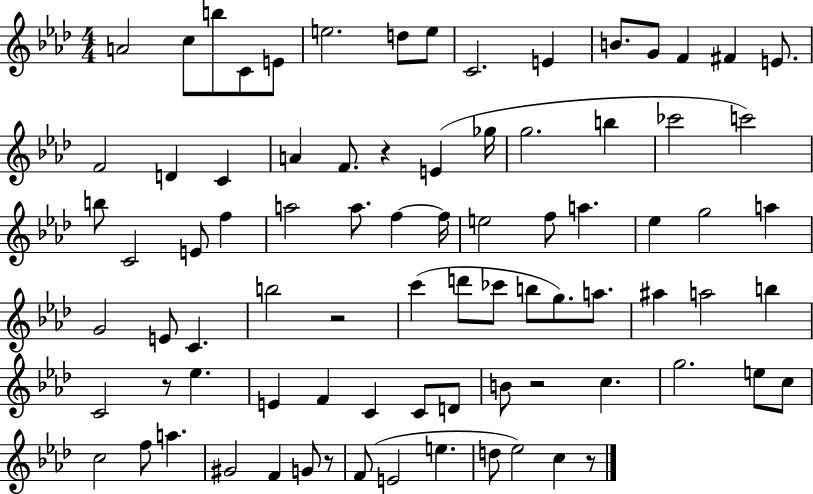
{
  \clef treble
  \numericTimeSignature
  \time 4/4
  \key aes \major
  a'2 c''8 b''8 c'8 e'8 | e''2. d''8 e''8 | c'2. e'4 | b'8. g'8 f'4 fis'4 e'8. | \break f'2 d'4 c'4 | a'4 f'8. r4 e'4( ges''16 | g''2. b''4 | ces'''2 c'''2) | \break b''8 c'2 e'8 f''4 | a''2 a''8. f''4~ f''16 | e''2 f''8 a''4. | ees''4 g''2 a''4 | \break g'2 e'8 c'4. | b''2 r2 | c'''4( d'''8 ces'''8 b''8 g''8.) a''8. | ais''4 a''2 b''4 | \break c'2 r8 ees''4. | e'4 f'4 c'4 c'8 d'8 | b'8 r2 c''4. | g''2. e''8 c''8 | \break c''2 f''8 a''4. | gis'2 f'4 g'8 r8 | f'8( e'2 e''4. | d''8 ees''2) c''4 r8 | \break \bar "|."
}